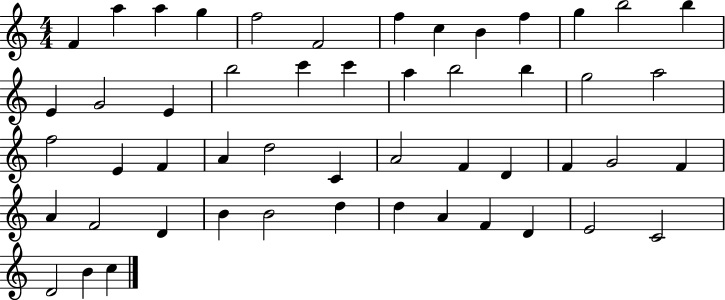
F4/q A5/q A5/q G5/q F5/h F4/h F5/q C5/q B4/q F5/q G5/q B5/h B5/q E4/q G4/h E4/q B5/h C6/q C6/q A5/q B5/h B5/q G5/h A5/h F5/h E4/q F4/q A4/q D5/h C4/q A4/h F4/q D4/q F4/q G4/h F4/q A4/q F4/h D4/q B4/q B4/h D5/q D5/q A4/q F4/q D4/q E4/h C4/h D4/h B4/q C5/q